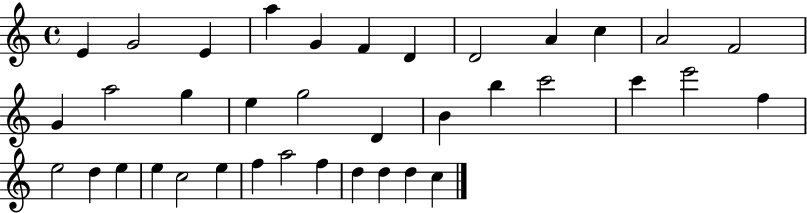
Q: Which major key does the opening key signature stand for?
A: C major